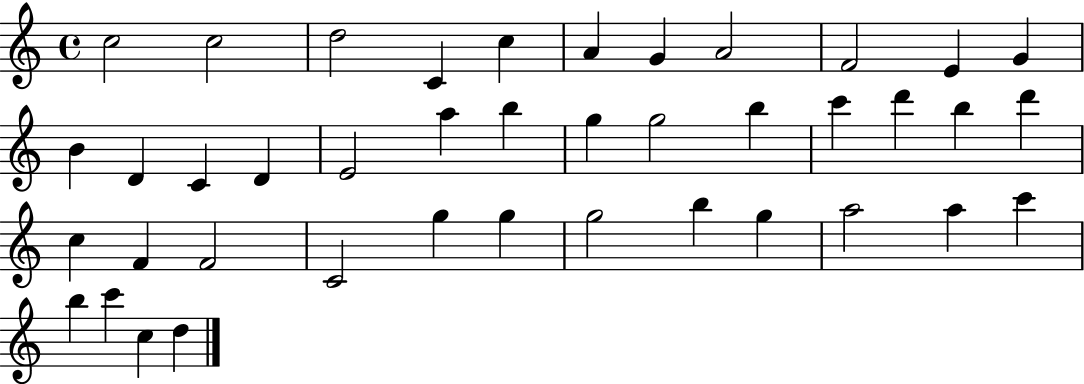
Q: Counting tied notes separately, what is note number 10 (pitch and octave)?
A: E4